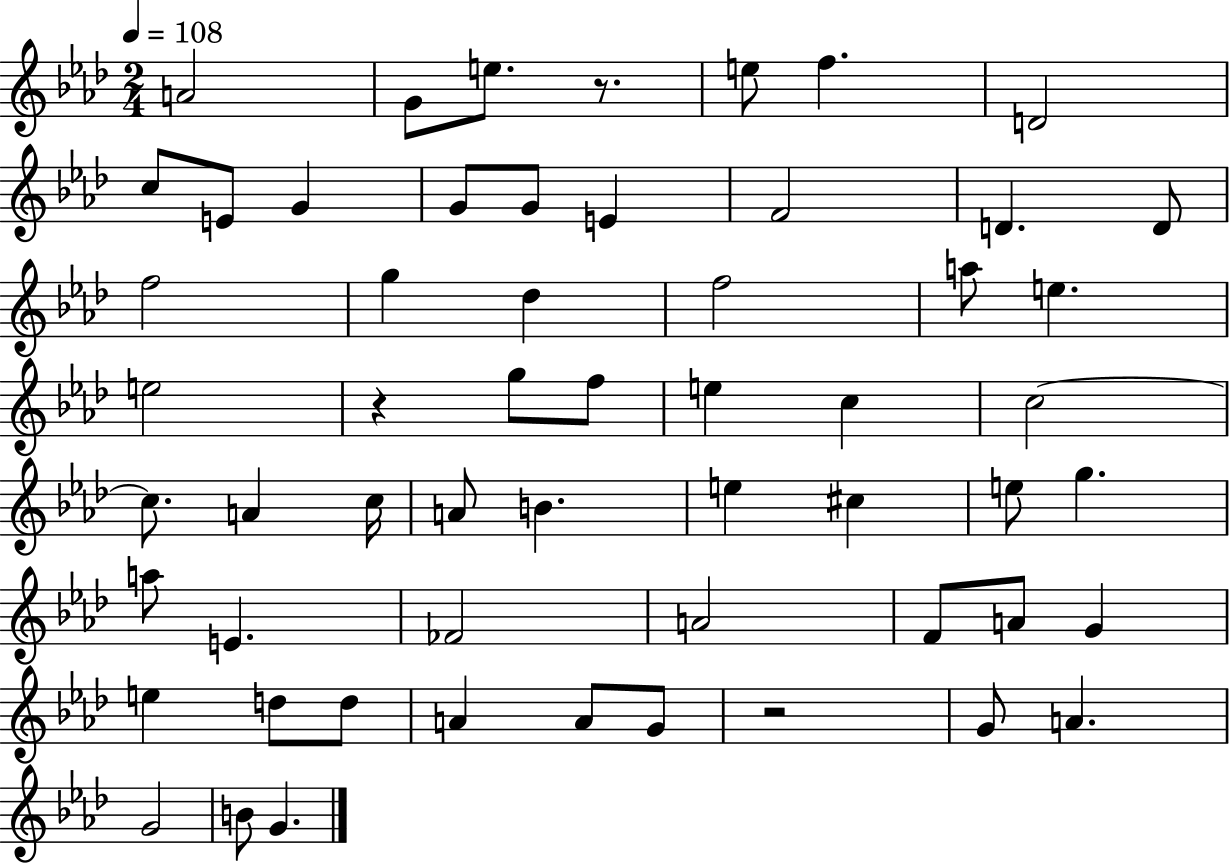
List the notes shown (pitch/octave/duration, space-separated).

A4/h G4/e E5/e. R/e. E5/e F5/q. D4/h C5/e E4/e G4/q G4/e G4/e E4/q F4/h D4/q. D4/e F5/h G5/q Db5/q F5/h A5/e E5/q. E5/h R/q G5/e F5/e E5/q C5/q C5/h C5/e. A4/q C5/s A4/e B4/q. E5/q C#5/q E5/e G5/q. A5/e E4/q. Fb4/h A4/h F4/e A4/e G4/q E5/q D5/e D5/e A4/q A4/e G4/e R/h G4/e A4/q. G4/h B4/e G4/q.